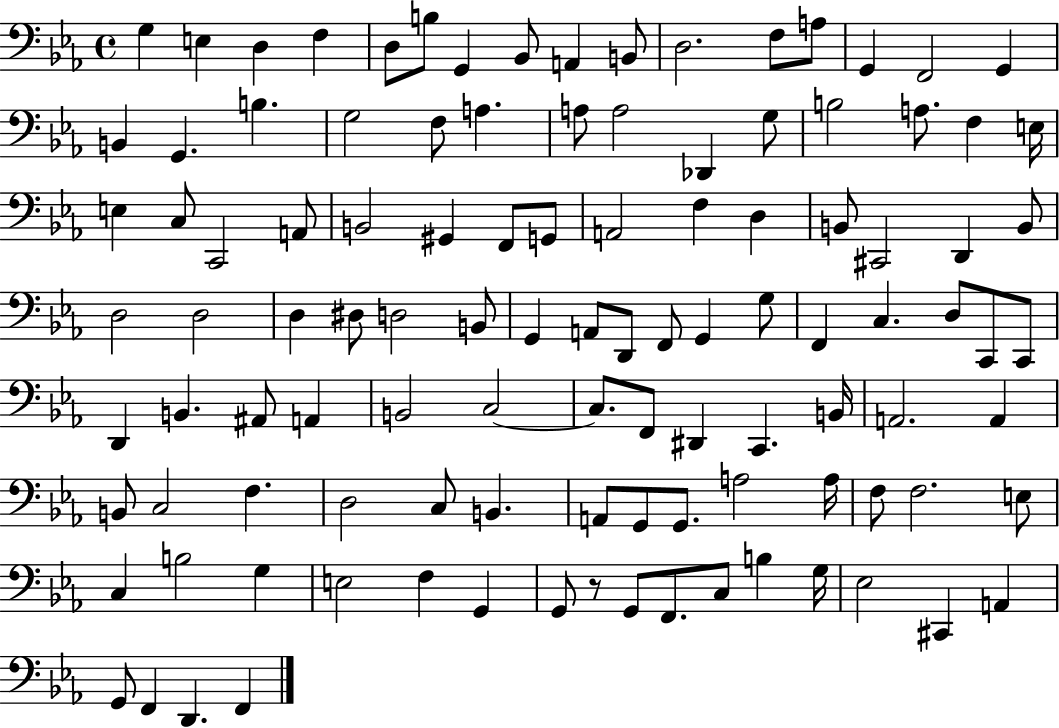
{
  \clef bass
  \time 4/4
  \defaultTimeSignature
  \key ees \major
  g4 e4 d4 f4 | d8 b8 g,4 bes,8 a,4 b,8 | d2. f8 a8 | g,4 f,2 g,4 | \break b,4 g,4. b4. | g2 f8 a4. | a8 a2 des,4 g8 | b2 a8. f4 e16 | \break e4 c8 c,2 a,8 | b,2 gis,4 f,8 g,8 | a,2 f4 d4 | b,8 cis,2 d,4 b,8 | \break d2 d2 | d4 dis8 d2 b,8 | g,4 a,8 d,8 f,8 g,4 g8 | f,4 c4. d8 c,8 c,8 | \break d,4 b,4. ais,8 a,4 | b,2 c2~ | c8. f,8 dis,4 c,4. b,16 | a,2. a,4 | \break b,8 c2 f4. | d2 c8 b,4. | a,8 g,8 g,8. a2 a16 | f8 f2. e8 | \break c4 b2 g4 | e2 f4 g,4 | g,8 r8 g,8 f,8. c8 b4 g16 | ees2 cis,4 a,4 | \break g,8 f,4 d,4. f,4 | \bar "|."
}